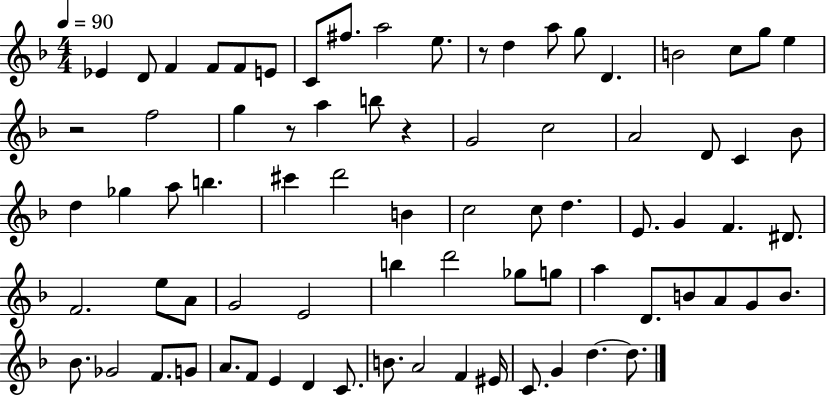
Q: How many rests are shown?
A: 4